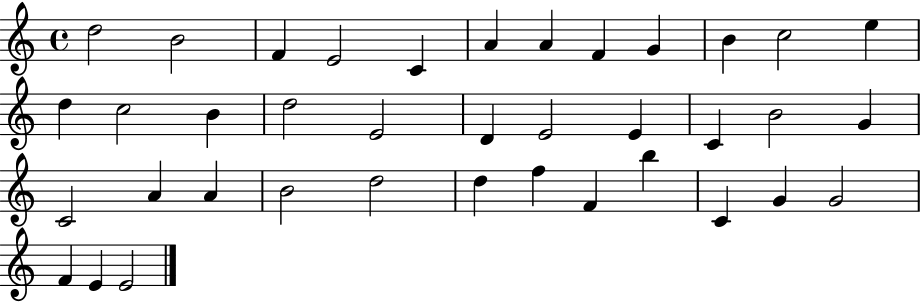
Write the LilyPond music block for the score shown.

{
  \clef treble
  \time 4/4
  \defaultTimeSignature
  \key c \major
  d''2 b'2 | f'4 e'2 c'4 | a'4 a'4 f'4 g'4 | b'4 c''2 e''4 | \break d''4 c''2 b'4 | d''2 e'2 | d'4 e'2 e'4 | c'4 b'2 g'4 | \break c'2 a'4 a'4 | b'2 d''2 | d''4 f''4 f'4 b''4 | c'4 g'4 g'2 | \break f'4 e'4 e'2 | \bar "|."
}